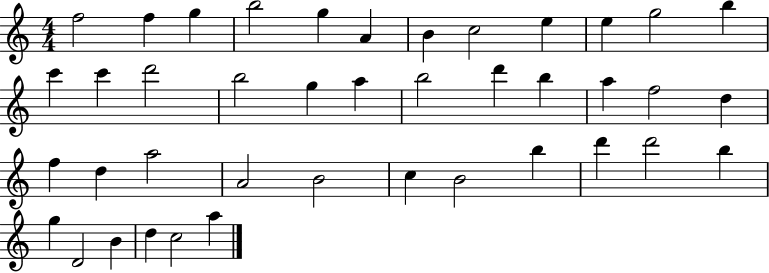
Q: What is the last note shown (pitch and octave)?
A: A5